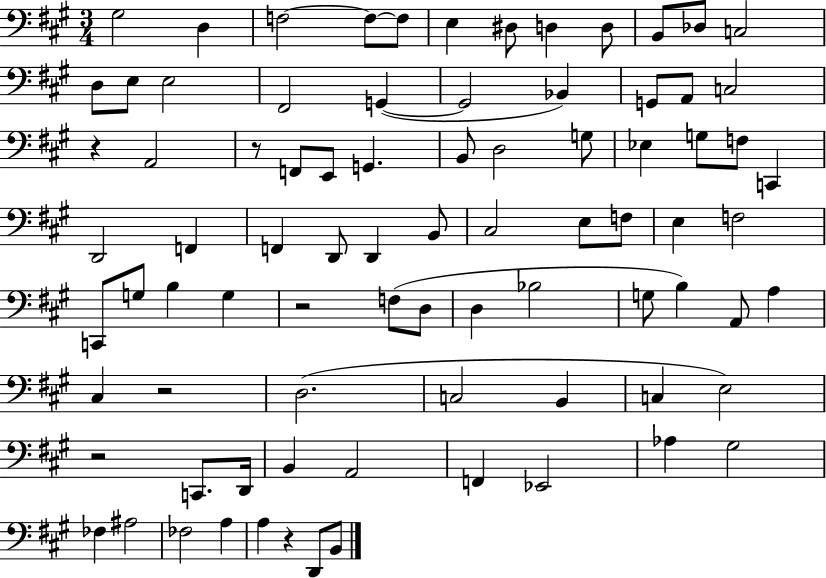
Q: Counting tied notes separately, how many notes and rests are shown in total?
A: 83